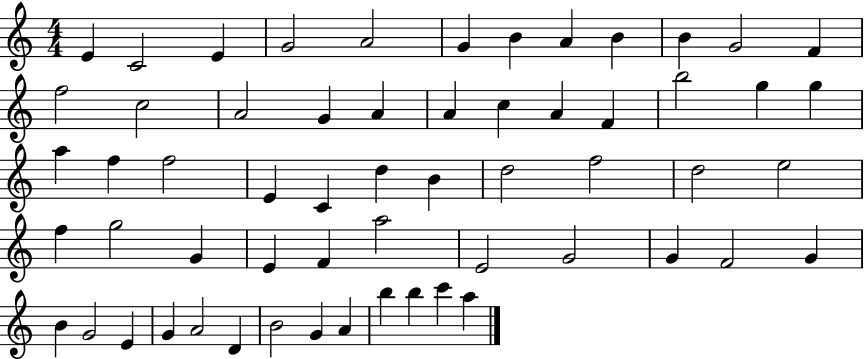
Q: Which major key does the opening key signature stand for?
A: C major